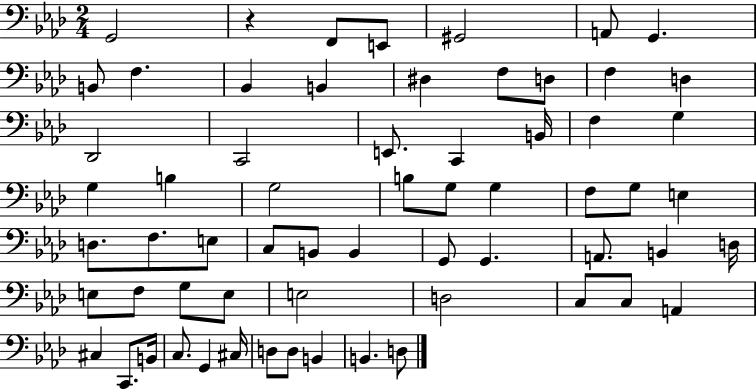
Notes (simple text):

G2/h R/q F2/e E2/e G#2/h A2/e G2/q. B2/e F3/q. Bb2/q B2/q D#3/q F3/e D3/e F3/q D3/q Db2/h C2/h E2/e. C2/q B2/s F3/q G3/q G3/q B3/q G3/h B3/e G3/e G3/q F3/e G3/e E3/q D3/e. F3/e. E3/e C3/e B2/e B2/q G2/e G2/q. A2/e. B2/q D3/s E3/e F3/e G3/e E3/e E3/h D3/h C3/e C3/e A2/q C#3/q C2/e. B2/s C3/e. G2/q C#3/s D3/e D3/e B2/q B2/q. D3/e